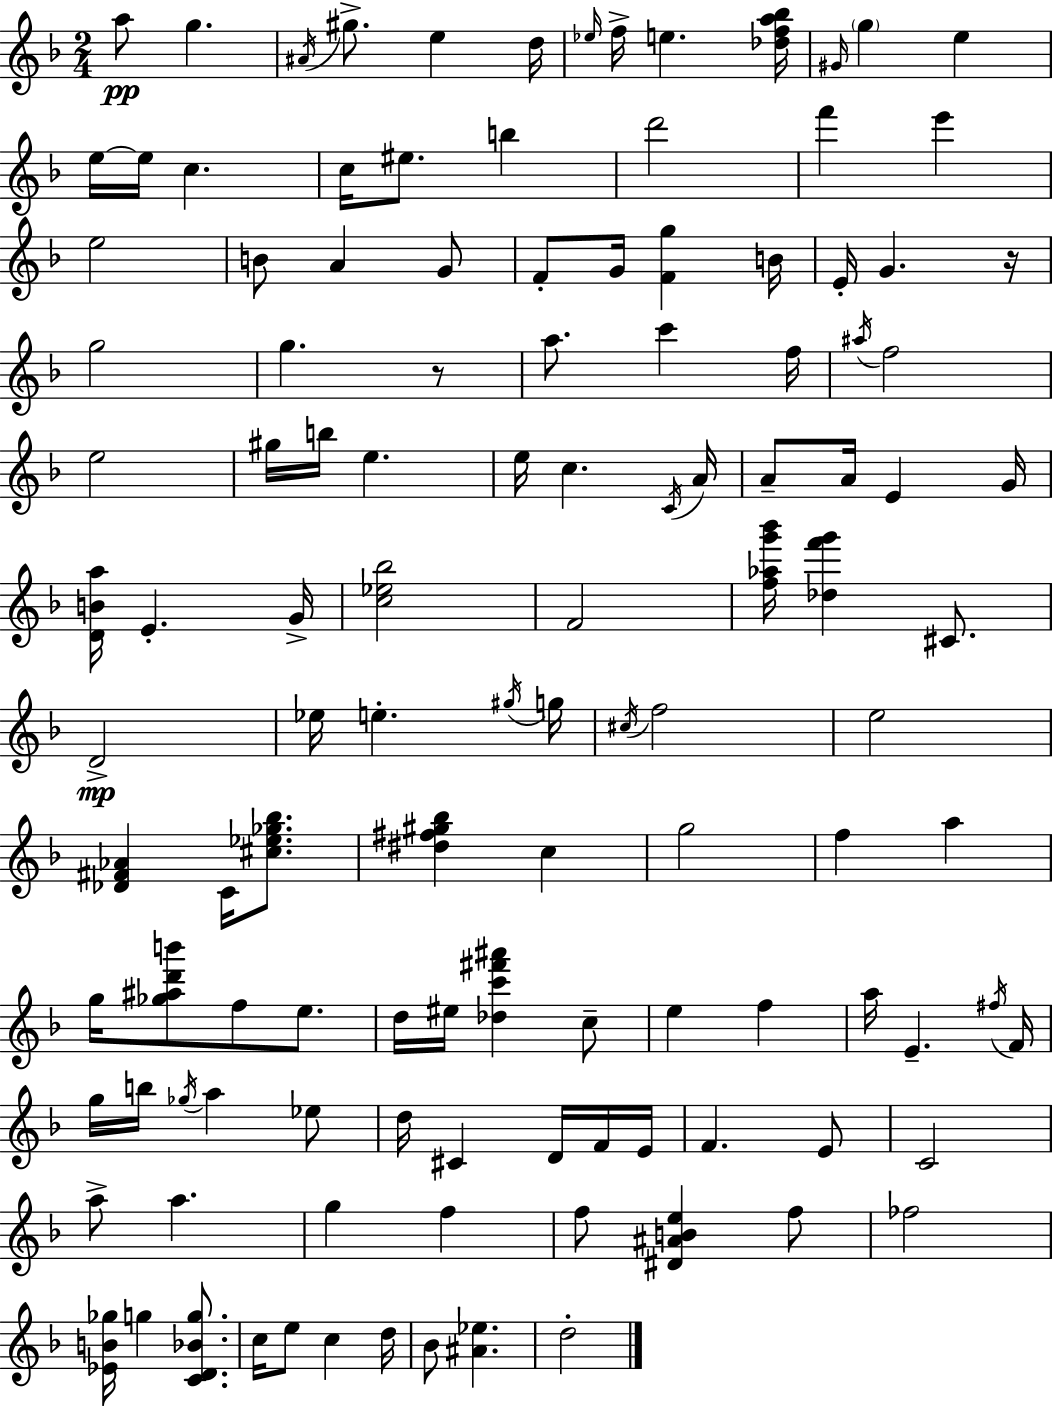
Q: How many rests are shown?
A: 2